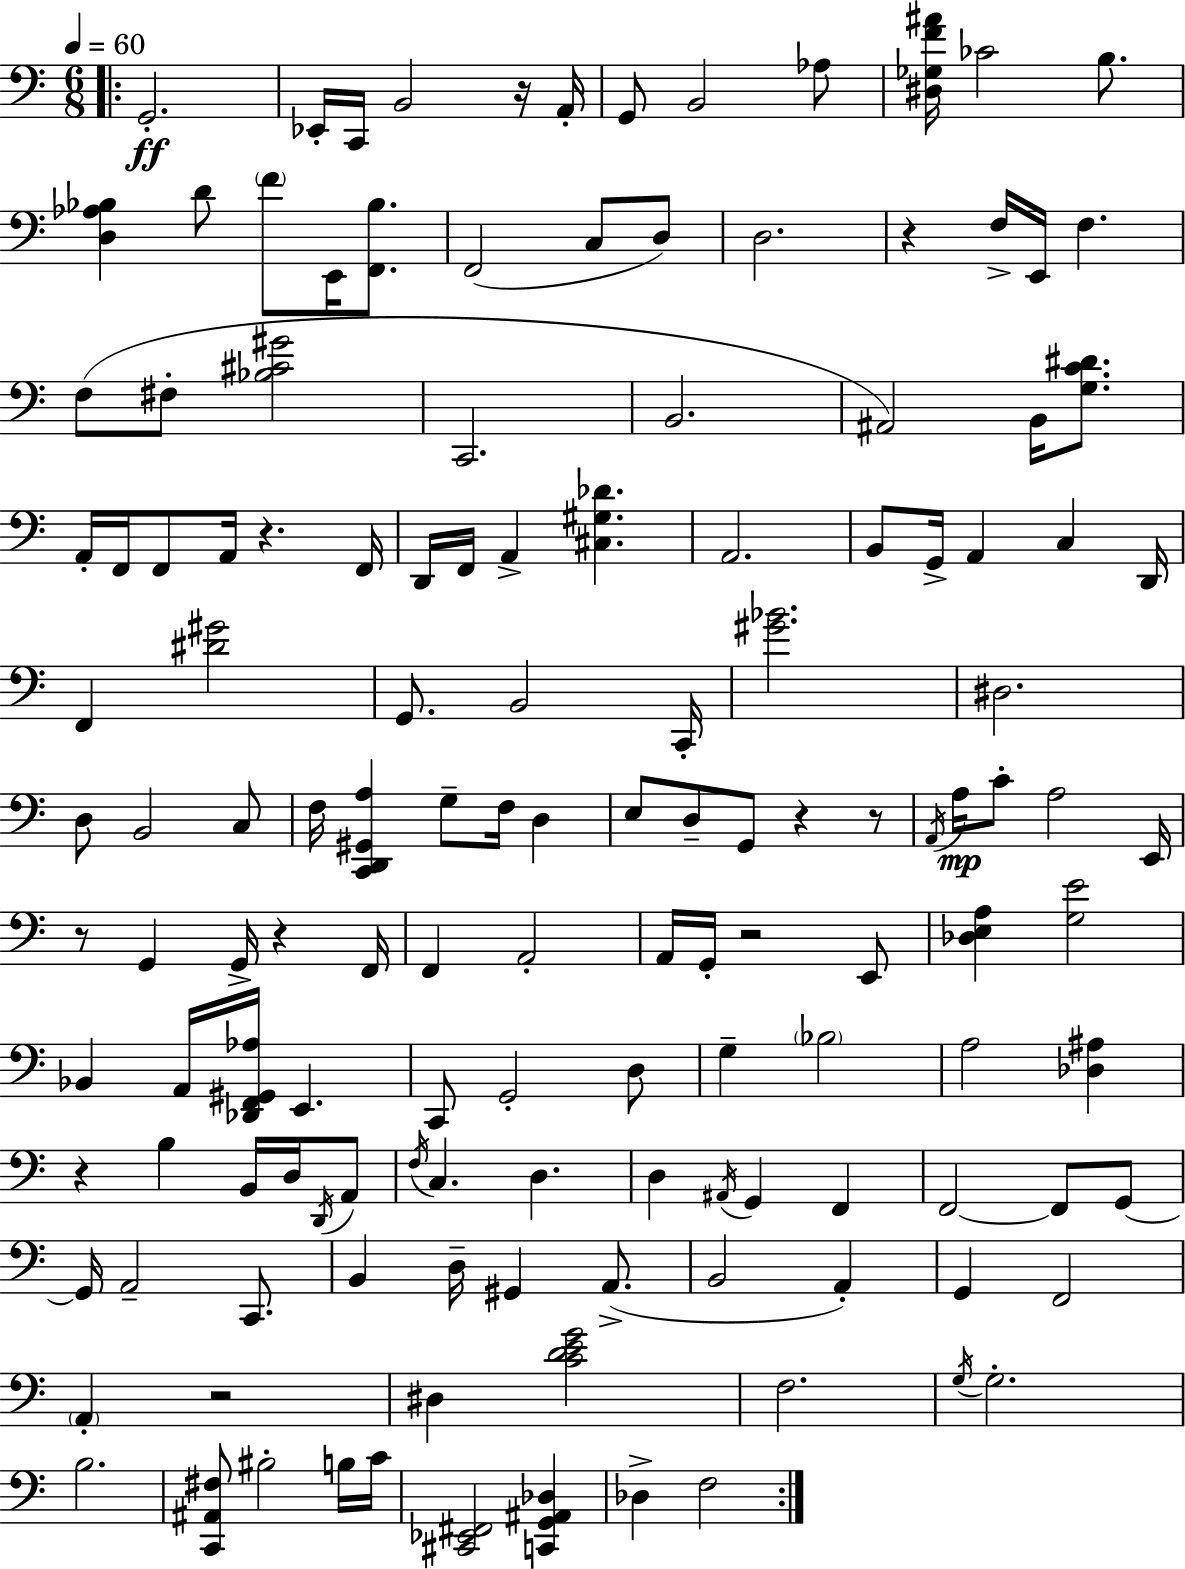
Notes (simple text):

G2/h. Eb2/s C2/s B2/h R/s A2/s G2/e B2/h Ab3/e [D#3,Gb3,F4,A#4]/s Cb4/h B3/e. [D3,Ab3,Bb3]/q D4/e F4/e E2/s [F2,Bb3]/e. F2/h C3/e D3/e D3/h. R/q F3/s E2/s F3/q. F3/e F#3/e [Bb3,C#4,G#4]/h C2/h. B2/h. A#2/h B2/s [G3,C4,D#4]/e. A2/s F2/s F2/e A2/s R/q. F2/s D2/s F2/s A2/q [C#3,G#3,Db4]/q. A2/h. B2/e G2/s A2/q C3/q D2/s F2/q [D#4,G#4]/h G2/e. B2/h C2/s [G#4,Bb4]/h. D#3/h. D3/e B2/h C3/e F3/s [C2,D2,G#2,A3]/q G3/e F3/s D3/q E3/e D3/e G2/e R/q R/e {A2/s} A3/s C4/e A3/h E2/s R/e G2/q G2/s R/q F2/s F2/q A2/h A2/s G2/s R/h E2/e [Db3,E3,A3]/q [G3,E4]/h Bb2/q A2/s [Db2,F2,G#2,Ab3]/s E2/q. C2/e G2/h D3/e G3/q Bb3/h A3/h [Db3,A#3]/q R/q B3/q B2/s D3/s {D2/s} A2/e {F3/s} C3/q. D3/q. D3/q {A#2/s} G2/q F2/q F2/h F2/e G2/e G2/s A2/h C2/e. B2/q D3/s G#2/q A2/e. B2/h A2/q G2/q F2/h A2/q R/h D#3/q [C4,D4,E4,G4]/h F3/h. {G3/s} G3/h. B3/h. [C2,A#2,F#3]/e B#3/h B3/s C4/s [C#2,Eb2,F#2]/h [C2,G2,A#2,Db3]/q Db3/q F3/h